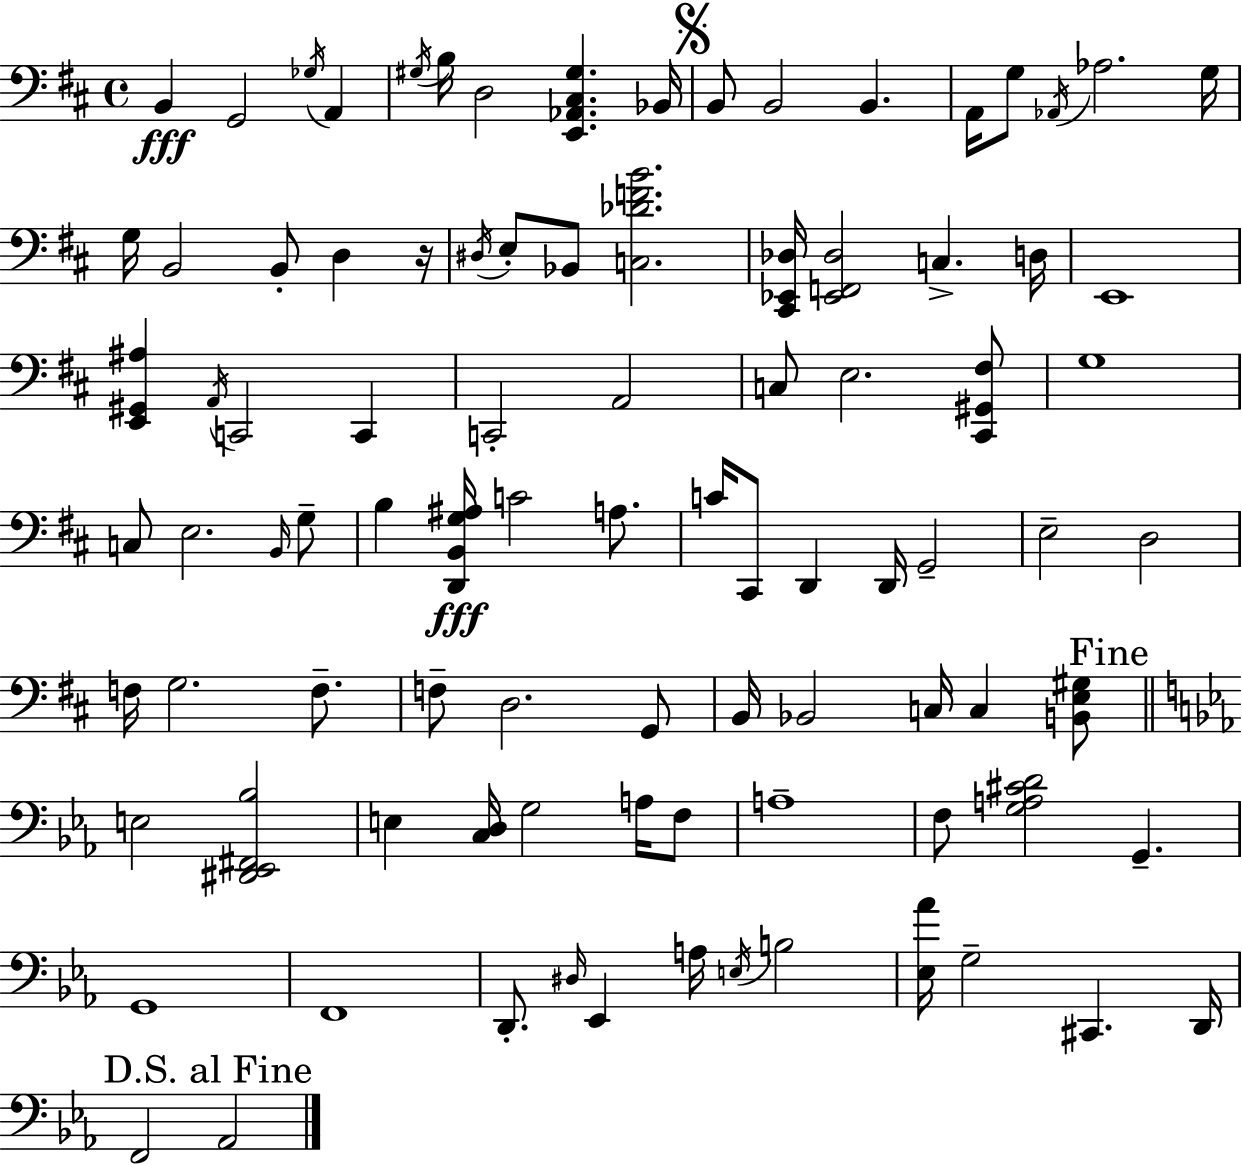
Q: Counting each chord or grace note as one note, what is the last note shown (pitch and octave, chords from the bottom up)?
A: Ab2